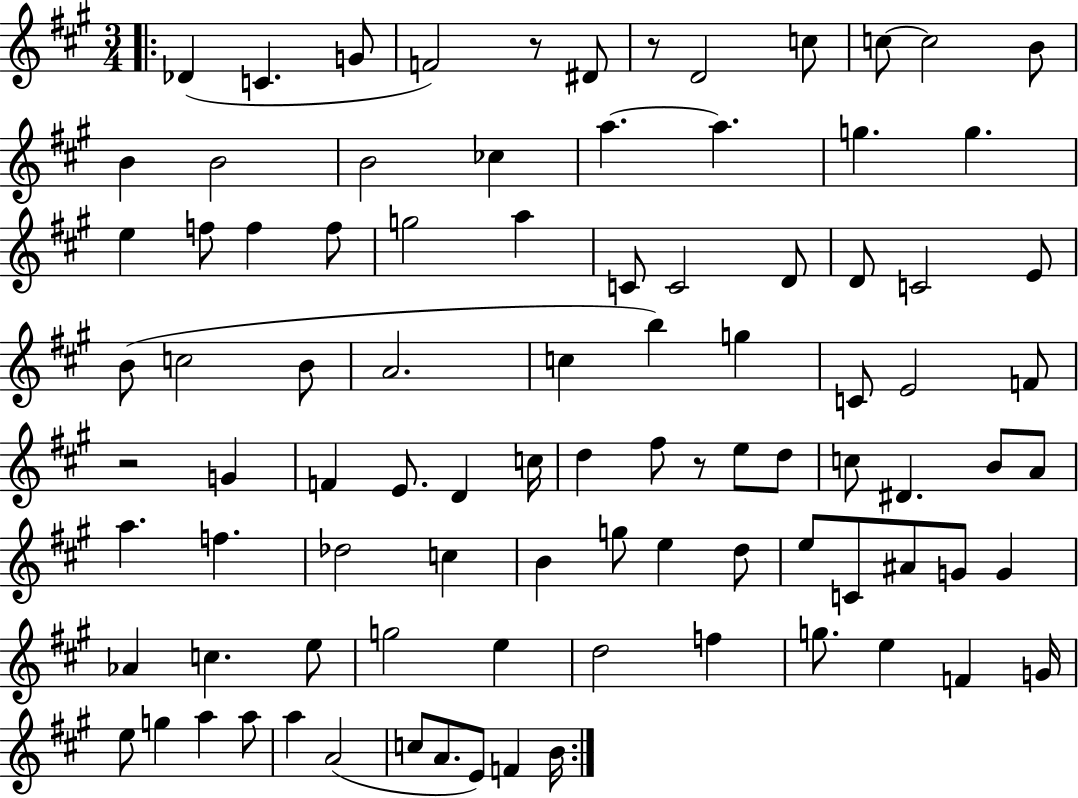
X:1
T:
M:3/4
L:1/8
K:A
|: (_D2 =C3 =G | =F4) z ^D | z D4 =c | =c- =c4 B |
B2 B4 | B4 _c2 | a3- a3 | =g3 =g3 |
e2 =f =f2 =f | =g4 a2 | =C =C4 D | D =C4 E |
(B =c4 B | A6 | =c2 b2) =g2 | =C E4 =F |
z4 =G2 | =F2 E3/2 D2 =c/2 | d2 f z e d | =c ^D3 B A |
a3 =f3 | _d4 =c2 | B2 =g e2 d | e =C ^A =G =G2 |
_A2 =c3 e | =g4 e2 | d4 =f2 | =g3/2 e2 =F2 =G/2 |
e =g2 a2 a | a2 (A4 | =c A3/2 E) =F2 B/2 :|